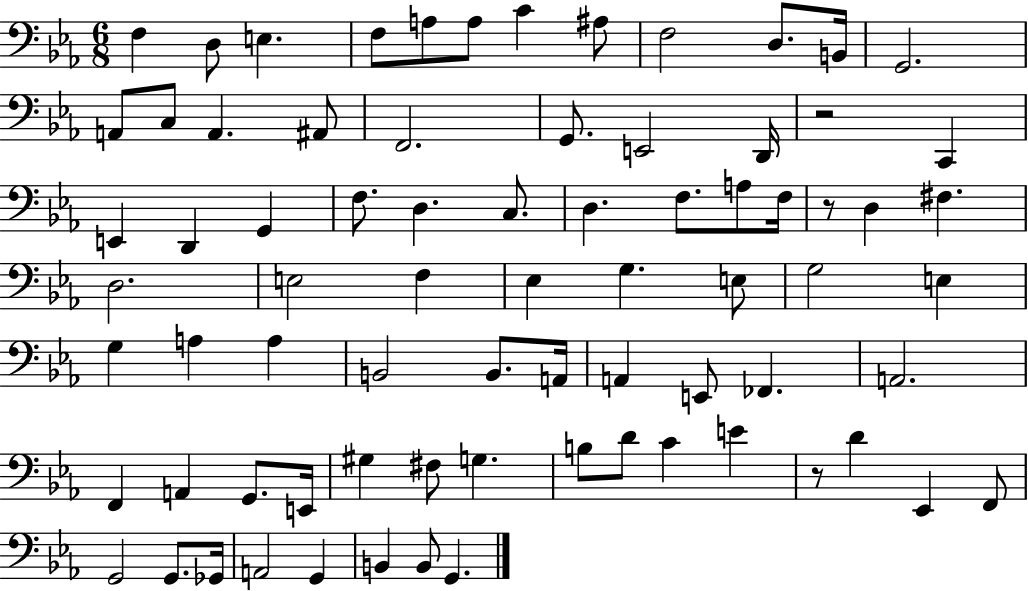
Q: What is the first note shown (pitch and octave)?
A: F3